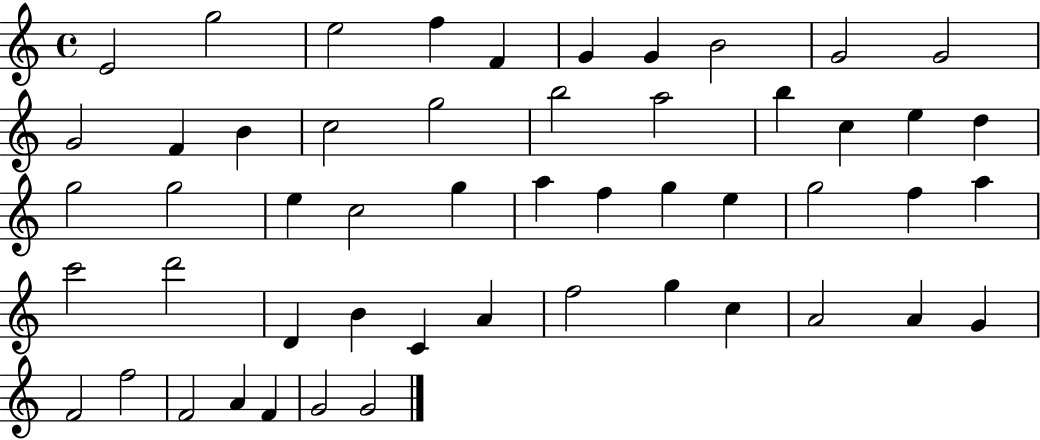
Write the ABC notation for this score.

X:1
T:
M:C
L:1/8
K:C
E4 g4 | e4 f2 F2 | G2 G2 B4 | G4 G4 |
G4 F2 B2 | c4 g4 | b4 a4 | b2 c2 e2 d2 |
g4 g4 | e2 c4 g2 | a2 f2 g2 e2 | g4 f2 a2 |
c'4 d'4 | D2 B2 C2 A2 | f4 g2 c2 | A4 A2 G2 |
F4 f4 | F4 A2 F2 | G4 G4 |]